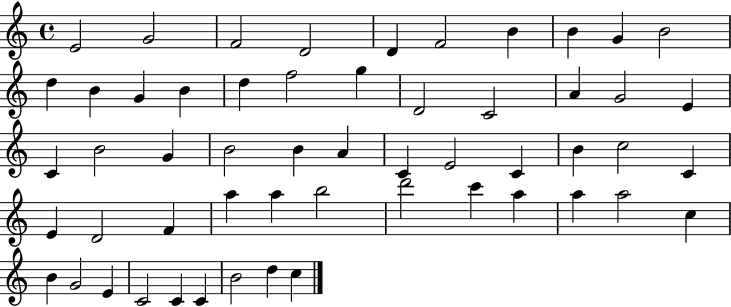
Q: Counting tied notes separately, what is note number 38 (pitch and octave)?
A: A5